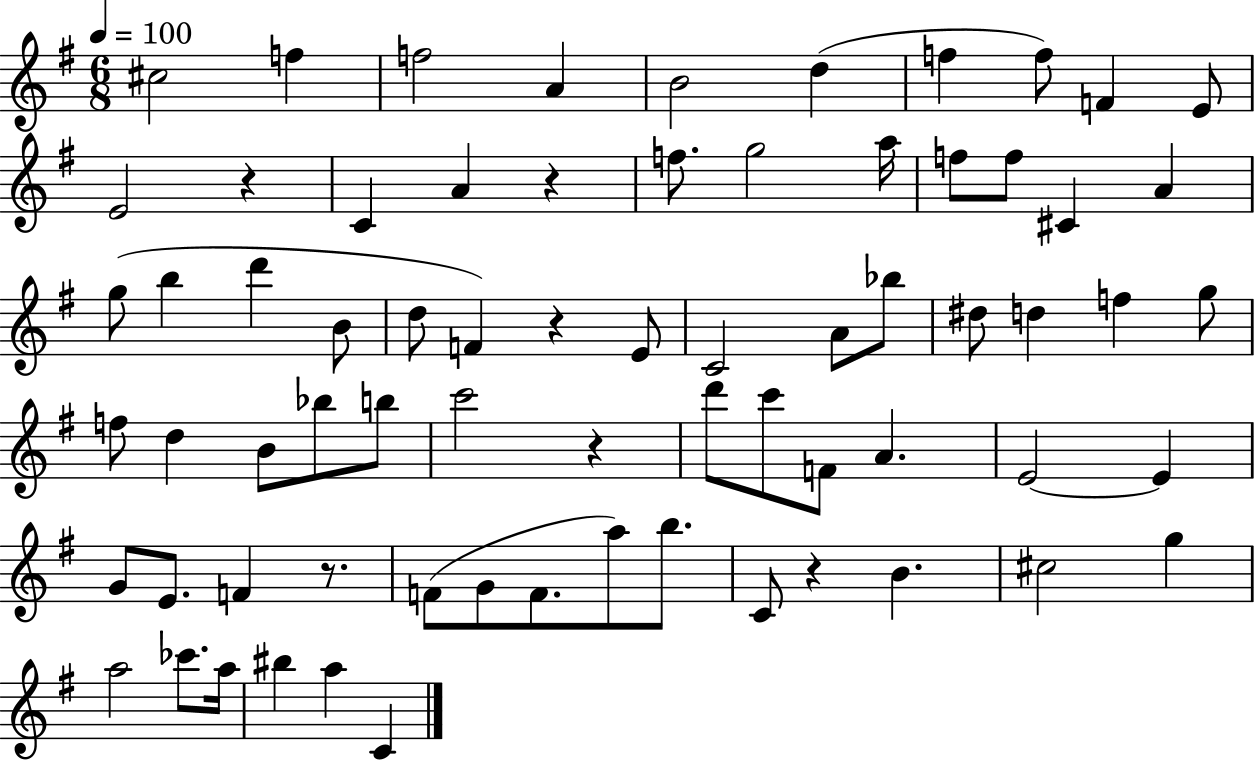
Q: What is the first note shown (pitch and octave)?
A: C#5